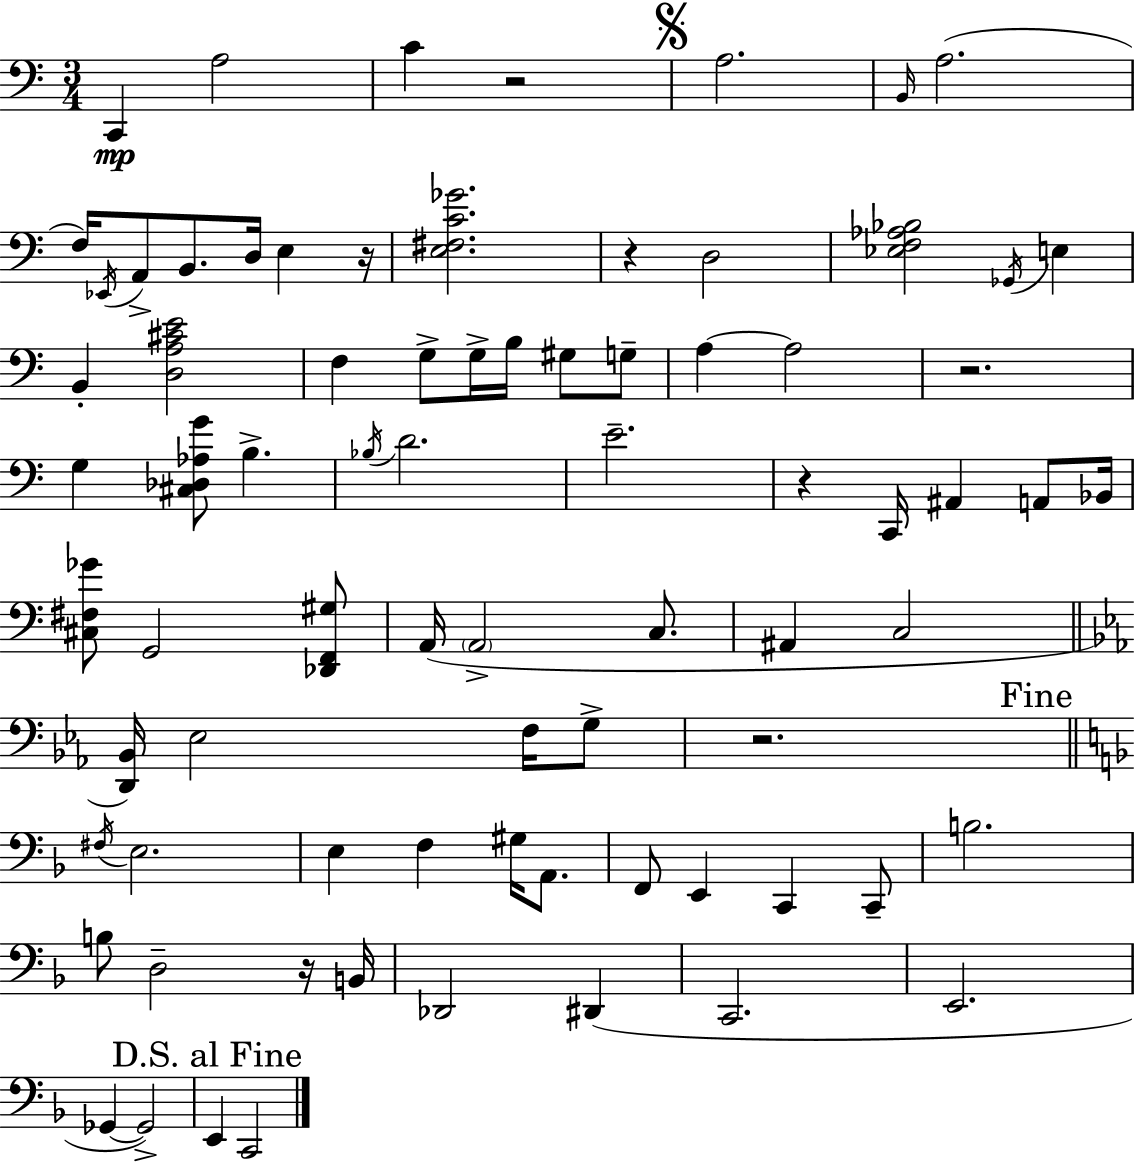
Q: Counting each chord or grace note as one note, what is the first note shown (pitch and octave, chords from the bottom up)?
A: C2